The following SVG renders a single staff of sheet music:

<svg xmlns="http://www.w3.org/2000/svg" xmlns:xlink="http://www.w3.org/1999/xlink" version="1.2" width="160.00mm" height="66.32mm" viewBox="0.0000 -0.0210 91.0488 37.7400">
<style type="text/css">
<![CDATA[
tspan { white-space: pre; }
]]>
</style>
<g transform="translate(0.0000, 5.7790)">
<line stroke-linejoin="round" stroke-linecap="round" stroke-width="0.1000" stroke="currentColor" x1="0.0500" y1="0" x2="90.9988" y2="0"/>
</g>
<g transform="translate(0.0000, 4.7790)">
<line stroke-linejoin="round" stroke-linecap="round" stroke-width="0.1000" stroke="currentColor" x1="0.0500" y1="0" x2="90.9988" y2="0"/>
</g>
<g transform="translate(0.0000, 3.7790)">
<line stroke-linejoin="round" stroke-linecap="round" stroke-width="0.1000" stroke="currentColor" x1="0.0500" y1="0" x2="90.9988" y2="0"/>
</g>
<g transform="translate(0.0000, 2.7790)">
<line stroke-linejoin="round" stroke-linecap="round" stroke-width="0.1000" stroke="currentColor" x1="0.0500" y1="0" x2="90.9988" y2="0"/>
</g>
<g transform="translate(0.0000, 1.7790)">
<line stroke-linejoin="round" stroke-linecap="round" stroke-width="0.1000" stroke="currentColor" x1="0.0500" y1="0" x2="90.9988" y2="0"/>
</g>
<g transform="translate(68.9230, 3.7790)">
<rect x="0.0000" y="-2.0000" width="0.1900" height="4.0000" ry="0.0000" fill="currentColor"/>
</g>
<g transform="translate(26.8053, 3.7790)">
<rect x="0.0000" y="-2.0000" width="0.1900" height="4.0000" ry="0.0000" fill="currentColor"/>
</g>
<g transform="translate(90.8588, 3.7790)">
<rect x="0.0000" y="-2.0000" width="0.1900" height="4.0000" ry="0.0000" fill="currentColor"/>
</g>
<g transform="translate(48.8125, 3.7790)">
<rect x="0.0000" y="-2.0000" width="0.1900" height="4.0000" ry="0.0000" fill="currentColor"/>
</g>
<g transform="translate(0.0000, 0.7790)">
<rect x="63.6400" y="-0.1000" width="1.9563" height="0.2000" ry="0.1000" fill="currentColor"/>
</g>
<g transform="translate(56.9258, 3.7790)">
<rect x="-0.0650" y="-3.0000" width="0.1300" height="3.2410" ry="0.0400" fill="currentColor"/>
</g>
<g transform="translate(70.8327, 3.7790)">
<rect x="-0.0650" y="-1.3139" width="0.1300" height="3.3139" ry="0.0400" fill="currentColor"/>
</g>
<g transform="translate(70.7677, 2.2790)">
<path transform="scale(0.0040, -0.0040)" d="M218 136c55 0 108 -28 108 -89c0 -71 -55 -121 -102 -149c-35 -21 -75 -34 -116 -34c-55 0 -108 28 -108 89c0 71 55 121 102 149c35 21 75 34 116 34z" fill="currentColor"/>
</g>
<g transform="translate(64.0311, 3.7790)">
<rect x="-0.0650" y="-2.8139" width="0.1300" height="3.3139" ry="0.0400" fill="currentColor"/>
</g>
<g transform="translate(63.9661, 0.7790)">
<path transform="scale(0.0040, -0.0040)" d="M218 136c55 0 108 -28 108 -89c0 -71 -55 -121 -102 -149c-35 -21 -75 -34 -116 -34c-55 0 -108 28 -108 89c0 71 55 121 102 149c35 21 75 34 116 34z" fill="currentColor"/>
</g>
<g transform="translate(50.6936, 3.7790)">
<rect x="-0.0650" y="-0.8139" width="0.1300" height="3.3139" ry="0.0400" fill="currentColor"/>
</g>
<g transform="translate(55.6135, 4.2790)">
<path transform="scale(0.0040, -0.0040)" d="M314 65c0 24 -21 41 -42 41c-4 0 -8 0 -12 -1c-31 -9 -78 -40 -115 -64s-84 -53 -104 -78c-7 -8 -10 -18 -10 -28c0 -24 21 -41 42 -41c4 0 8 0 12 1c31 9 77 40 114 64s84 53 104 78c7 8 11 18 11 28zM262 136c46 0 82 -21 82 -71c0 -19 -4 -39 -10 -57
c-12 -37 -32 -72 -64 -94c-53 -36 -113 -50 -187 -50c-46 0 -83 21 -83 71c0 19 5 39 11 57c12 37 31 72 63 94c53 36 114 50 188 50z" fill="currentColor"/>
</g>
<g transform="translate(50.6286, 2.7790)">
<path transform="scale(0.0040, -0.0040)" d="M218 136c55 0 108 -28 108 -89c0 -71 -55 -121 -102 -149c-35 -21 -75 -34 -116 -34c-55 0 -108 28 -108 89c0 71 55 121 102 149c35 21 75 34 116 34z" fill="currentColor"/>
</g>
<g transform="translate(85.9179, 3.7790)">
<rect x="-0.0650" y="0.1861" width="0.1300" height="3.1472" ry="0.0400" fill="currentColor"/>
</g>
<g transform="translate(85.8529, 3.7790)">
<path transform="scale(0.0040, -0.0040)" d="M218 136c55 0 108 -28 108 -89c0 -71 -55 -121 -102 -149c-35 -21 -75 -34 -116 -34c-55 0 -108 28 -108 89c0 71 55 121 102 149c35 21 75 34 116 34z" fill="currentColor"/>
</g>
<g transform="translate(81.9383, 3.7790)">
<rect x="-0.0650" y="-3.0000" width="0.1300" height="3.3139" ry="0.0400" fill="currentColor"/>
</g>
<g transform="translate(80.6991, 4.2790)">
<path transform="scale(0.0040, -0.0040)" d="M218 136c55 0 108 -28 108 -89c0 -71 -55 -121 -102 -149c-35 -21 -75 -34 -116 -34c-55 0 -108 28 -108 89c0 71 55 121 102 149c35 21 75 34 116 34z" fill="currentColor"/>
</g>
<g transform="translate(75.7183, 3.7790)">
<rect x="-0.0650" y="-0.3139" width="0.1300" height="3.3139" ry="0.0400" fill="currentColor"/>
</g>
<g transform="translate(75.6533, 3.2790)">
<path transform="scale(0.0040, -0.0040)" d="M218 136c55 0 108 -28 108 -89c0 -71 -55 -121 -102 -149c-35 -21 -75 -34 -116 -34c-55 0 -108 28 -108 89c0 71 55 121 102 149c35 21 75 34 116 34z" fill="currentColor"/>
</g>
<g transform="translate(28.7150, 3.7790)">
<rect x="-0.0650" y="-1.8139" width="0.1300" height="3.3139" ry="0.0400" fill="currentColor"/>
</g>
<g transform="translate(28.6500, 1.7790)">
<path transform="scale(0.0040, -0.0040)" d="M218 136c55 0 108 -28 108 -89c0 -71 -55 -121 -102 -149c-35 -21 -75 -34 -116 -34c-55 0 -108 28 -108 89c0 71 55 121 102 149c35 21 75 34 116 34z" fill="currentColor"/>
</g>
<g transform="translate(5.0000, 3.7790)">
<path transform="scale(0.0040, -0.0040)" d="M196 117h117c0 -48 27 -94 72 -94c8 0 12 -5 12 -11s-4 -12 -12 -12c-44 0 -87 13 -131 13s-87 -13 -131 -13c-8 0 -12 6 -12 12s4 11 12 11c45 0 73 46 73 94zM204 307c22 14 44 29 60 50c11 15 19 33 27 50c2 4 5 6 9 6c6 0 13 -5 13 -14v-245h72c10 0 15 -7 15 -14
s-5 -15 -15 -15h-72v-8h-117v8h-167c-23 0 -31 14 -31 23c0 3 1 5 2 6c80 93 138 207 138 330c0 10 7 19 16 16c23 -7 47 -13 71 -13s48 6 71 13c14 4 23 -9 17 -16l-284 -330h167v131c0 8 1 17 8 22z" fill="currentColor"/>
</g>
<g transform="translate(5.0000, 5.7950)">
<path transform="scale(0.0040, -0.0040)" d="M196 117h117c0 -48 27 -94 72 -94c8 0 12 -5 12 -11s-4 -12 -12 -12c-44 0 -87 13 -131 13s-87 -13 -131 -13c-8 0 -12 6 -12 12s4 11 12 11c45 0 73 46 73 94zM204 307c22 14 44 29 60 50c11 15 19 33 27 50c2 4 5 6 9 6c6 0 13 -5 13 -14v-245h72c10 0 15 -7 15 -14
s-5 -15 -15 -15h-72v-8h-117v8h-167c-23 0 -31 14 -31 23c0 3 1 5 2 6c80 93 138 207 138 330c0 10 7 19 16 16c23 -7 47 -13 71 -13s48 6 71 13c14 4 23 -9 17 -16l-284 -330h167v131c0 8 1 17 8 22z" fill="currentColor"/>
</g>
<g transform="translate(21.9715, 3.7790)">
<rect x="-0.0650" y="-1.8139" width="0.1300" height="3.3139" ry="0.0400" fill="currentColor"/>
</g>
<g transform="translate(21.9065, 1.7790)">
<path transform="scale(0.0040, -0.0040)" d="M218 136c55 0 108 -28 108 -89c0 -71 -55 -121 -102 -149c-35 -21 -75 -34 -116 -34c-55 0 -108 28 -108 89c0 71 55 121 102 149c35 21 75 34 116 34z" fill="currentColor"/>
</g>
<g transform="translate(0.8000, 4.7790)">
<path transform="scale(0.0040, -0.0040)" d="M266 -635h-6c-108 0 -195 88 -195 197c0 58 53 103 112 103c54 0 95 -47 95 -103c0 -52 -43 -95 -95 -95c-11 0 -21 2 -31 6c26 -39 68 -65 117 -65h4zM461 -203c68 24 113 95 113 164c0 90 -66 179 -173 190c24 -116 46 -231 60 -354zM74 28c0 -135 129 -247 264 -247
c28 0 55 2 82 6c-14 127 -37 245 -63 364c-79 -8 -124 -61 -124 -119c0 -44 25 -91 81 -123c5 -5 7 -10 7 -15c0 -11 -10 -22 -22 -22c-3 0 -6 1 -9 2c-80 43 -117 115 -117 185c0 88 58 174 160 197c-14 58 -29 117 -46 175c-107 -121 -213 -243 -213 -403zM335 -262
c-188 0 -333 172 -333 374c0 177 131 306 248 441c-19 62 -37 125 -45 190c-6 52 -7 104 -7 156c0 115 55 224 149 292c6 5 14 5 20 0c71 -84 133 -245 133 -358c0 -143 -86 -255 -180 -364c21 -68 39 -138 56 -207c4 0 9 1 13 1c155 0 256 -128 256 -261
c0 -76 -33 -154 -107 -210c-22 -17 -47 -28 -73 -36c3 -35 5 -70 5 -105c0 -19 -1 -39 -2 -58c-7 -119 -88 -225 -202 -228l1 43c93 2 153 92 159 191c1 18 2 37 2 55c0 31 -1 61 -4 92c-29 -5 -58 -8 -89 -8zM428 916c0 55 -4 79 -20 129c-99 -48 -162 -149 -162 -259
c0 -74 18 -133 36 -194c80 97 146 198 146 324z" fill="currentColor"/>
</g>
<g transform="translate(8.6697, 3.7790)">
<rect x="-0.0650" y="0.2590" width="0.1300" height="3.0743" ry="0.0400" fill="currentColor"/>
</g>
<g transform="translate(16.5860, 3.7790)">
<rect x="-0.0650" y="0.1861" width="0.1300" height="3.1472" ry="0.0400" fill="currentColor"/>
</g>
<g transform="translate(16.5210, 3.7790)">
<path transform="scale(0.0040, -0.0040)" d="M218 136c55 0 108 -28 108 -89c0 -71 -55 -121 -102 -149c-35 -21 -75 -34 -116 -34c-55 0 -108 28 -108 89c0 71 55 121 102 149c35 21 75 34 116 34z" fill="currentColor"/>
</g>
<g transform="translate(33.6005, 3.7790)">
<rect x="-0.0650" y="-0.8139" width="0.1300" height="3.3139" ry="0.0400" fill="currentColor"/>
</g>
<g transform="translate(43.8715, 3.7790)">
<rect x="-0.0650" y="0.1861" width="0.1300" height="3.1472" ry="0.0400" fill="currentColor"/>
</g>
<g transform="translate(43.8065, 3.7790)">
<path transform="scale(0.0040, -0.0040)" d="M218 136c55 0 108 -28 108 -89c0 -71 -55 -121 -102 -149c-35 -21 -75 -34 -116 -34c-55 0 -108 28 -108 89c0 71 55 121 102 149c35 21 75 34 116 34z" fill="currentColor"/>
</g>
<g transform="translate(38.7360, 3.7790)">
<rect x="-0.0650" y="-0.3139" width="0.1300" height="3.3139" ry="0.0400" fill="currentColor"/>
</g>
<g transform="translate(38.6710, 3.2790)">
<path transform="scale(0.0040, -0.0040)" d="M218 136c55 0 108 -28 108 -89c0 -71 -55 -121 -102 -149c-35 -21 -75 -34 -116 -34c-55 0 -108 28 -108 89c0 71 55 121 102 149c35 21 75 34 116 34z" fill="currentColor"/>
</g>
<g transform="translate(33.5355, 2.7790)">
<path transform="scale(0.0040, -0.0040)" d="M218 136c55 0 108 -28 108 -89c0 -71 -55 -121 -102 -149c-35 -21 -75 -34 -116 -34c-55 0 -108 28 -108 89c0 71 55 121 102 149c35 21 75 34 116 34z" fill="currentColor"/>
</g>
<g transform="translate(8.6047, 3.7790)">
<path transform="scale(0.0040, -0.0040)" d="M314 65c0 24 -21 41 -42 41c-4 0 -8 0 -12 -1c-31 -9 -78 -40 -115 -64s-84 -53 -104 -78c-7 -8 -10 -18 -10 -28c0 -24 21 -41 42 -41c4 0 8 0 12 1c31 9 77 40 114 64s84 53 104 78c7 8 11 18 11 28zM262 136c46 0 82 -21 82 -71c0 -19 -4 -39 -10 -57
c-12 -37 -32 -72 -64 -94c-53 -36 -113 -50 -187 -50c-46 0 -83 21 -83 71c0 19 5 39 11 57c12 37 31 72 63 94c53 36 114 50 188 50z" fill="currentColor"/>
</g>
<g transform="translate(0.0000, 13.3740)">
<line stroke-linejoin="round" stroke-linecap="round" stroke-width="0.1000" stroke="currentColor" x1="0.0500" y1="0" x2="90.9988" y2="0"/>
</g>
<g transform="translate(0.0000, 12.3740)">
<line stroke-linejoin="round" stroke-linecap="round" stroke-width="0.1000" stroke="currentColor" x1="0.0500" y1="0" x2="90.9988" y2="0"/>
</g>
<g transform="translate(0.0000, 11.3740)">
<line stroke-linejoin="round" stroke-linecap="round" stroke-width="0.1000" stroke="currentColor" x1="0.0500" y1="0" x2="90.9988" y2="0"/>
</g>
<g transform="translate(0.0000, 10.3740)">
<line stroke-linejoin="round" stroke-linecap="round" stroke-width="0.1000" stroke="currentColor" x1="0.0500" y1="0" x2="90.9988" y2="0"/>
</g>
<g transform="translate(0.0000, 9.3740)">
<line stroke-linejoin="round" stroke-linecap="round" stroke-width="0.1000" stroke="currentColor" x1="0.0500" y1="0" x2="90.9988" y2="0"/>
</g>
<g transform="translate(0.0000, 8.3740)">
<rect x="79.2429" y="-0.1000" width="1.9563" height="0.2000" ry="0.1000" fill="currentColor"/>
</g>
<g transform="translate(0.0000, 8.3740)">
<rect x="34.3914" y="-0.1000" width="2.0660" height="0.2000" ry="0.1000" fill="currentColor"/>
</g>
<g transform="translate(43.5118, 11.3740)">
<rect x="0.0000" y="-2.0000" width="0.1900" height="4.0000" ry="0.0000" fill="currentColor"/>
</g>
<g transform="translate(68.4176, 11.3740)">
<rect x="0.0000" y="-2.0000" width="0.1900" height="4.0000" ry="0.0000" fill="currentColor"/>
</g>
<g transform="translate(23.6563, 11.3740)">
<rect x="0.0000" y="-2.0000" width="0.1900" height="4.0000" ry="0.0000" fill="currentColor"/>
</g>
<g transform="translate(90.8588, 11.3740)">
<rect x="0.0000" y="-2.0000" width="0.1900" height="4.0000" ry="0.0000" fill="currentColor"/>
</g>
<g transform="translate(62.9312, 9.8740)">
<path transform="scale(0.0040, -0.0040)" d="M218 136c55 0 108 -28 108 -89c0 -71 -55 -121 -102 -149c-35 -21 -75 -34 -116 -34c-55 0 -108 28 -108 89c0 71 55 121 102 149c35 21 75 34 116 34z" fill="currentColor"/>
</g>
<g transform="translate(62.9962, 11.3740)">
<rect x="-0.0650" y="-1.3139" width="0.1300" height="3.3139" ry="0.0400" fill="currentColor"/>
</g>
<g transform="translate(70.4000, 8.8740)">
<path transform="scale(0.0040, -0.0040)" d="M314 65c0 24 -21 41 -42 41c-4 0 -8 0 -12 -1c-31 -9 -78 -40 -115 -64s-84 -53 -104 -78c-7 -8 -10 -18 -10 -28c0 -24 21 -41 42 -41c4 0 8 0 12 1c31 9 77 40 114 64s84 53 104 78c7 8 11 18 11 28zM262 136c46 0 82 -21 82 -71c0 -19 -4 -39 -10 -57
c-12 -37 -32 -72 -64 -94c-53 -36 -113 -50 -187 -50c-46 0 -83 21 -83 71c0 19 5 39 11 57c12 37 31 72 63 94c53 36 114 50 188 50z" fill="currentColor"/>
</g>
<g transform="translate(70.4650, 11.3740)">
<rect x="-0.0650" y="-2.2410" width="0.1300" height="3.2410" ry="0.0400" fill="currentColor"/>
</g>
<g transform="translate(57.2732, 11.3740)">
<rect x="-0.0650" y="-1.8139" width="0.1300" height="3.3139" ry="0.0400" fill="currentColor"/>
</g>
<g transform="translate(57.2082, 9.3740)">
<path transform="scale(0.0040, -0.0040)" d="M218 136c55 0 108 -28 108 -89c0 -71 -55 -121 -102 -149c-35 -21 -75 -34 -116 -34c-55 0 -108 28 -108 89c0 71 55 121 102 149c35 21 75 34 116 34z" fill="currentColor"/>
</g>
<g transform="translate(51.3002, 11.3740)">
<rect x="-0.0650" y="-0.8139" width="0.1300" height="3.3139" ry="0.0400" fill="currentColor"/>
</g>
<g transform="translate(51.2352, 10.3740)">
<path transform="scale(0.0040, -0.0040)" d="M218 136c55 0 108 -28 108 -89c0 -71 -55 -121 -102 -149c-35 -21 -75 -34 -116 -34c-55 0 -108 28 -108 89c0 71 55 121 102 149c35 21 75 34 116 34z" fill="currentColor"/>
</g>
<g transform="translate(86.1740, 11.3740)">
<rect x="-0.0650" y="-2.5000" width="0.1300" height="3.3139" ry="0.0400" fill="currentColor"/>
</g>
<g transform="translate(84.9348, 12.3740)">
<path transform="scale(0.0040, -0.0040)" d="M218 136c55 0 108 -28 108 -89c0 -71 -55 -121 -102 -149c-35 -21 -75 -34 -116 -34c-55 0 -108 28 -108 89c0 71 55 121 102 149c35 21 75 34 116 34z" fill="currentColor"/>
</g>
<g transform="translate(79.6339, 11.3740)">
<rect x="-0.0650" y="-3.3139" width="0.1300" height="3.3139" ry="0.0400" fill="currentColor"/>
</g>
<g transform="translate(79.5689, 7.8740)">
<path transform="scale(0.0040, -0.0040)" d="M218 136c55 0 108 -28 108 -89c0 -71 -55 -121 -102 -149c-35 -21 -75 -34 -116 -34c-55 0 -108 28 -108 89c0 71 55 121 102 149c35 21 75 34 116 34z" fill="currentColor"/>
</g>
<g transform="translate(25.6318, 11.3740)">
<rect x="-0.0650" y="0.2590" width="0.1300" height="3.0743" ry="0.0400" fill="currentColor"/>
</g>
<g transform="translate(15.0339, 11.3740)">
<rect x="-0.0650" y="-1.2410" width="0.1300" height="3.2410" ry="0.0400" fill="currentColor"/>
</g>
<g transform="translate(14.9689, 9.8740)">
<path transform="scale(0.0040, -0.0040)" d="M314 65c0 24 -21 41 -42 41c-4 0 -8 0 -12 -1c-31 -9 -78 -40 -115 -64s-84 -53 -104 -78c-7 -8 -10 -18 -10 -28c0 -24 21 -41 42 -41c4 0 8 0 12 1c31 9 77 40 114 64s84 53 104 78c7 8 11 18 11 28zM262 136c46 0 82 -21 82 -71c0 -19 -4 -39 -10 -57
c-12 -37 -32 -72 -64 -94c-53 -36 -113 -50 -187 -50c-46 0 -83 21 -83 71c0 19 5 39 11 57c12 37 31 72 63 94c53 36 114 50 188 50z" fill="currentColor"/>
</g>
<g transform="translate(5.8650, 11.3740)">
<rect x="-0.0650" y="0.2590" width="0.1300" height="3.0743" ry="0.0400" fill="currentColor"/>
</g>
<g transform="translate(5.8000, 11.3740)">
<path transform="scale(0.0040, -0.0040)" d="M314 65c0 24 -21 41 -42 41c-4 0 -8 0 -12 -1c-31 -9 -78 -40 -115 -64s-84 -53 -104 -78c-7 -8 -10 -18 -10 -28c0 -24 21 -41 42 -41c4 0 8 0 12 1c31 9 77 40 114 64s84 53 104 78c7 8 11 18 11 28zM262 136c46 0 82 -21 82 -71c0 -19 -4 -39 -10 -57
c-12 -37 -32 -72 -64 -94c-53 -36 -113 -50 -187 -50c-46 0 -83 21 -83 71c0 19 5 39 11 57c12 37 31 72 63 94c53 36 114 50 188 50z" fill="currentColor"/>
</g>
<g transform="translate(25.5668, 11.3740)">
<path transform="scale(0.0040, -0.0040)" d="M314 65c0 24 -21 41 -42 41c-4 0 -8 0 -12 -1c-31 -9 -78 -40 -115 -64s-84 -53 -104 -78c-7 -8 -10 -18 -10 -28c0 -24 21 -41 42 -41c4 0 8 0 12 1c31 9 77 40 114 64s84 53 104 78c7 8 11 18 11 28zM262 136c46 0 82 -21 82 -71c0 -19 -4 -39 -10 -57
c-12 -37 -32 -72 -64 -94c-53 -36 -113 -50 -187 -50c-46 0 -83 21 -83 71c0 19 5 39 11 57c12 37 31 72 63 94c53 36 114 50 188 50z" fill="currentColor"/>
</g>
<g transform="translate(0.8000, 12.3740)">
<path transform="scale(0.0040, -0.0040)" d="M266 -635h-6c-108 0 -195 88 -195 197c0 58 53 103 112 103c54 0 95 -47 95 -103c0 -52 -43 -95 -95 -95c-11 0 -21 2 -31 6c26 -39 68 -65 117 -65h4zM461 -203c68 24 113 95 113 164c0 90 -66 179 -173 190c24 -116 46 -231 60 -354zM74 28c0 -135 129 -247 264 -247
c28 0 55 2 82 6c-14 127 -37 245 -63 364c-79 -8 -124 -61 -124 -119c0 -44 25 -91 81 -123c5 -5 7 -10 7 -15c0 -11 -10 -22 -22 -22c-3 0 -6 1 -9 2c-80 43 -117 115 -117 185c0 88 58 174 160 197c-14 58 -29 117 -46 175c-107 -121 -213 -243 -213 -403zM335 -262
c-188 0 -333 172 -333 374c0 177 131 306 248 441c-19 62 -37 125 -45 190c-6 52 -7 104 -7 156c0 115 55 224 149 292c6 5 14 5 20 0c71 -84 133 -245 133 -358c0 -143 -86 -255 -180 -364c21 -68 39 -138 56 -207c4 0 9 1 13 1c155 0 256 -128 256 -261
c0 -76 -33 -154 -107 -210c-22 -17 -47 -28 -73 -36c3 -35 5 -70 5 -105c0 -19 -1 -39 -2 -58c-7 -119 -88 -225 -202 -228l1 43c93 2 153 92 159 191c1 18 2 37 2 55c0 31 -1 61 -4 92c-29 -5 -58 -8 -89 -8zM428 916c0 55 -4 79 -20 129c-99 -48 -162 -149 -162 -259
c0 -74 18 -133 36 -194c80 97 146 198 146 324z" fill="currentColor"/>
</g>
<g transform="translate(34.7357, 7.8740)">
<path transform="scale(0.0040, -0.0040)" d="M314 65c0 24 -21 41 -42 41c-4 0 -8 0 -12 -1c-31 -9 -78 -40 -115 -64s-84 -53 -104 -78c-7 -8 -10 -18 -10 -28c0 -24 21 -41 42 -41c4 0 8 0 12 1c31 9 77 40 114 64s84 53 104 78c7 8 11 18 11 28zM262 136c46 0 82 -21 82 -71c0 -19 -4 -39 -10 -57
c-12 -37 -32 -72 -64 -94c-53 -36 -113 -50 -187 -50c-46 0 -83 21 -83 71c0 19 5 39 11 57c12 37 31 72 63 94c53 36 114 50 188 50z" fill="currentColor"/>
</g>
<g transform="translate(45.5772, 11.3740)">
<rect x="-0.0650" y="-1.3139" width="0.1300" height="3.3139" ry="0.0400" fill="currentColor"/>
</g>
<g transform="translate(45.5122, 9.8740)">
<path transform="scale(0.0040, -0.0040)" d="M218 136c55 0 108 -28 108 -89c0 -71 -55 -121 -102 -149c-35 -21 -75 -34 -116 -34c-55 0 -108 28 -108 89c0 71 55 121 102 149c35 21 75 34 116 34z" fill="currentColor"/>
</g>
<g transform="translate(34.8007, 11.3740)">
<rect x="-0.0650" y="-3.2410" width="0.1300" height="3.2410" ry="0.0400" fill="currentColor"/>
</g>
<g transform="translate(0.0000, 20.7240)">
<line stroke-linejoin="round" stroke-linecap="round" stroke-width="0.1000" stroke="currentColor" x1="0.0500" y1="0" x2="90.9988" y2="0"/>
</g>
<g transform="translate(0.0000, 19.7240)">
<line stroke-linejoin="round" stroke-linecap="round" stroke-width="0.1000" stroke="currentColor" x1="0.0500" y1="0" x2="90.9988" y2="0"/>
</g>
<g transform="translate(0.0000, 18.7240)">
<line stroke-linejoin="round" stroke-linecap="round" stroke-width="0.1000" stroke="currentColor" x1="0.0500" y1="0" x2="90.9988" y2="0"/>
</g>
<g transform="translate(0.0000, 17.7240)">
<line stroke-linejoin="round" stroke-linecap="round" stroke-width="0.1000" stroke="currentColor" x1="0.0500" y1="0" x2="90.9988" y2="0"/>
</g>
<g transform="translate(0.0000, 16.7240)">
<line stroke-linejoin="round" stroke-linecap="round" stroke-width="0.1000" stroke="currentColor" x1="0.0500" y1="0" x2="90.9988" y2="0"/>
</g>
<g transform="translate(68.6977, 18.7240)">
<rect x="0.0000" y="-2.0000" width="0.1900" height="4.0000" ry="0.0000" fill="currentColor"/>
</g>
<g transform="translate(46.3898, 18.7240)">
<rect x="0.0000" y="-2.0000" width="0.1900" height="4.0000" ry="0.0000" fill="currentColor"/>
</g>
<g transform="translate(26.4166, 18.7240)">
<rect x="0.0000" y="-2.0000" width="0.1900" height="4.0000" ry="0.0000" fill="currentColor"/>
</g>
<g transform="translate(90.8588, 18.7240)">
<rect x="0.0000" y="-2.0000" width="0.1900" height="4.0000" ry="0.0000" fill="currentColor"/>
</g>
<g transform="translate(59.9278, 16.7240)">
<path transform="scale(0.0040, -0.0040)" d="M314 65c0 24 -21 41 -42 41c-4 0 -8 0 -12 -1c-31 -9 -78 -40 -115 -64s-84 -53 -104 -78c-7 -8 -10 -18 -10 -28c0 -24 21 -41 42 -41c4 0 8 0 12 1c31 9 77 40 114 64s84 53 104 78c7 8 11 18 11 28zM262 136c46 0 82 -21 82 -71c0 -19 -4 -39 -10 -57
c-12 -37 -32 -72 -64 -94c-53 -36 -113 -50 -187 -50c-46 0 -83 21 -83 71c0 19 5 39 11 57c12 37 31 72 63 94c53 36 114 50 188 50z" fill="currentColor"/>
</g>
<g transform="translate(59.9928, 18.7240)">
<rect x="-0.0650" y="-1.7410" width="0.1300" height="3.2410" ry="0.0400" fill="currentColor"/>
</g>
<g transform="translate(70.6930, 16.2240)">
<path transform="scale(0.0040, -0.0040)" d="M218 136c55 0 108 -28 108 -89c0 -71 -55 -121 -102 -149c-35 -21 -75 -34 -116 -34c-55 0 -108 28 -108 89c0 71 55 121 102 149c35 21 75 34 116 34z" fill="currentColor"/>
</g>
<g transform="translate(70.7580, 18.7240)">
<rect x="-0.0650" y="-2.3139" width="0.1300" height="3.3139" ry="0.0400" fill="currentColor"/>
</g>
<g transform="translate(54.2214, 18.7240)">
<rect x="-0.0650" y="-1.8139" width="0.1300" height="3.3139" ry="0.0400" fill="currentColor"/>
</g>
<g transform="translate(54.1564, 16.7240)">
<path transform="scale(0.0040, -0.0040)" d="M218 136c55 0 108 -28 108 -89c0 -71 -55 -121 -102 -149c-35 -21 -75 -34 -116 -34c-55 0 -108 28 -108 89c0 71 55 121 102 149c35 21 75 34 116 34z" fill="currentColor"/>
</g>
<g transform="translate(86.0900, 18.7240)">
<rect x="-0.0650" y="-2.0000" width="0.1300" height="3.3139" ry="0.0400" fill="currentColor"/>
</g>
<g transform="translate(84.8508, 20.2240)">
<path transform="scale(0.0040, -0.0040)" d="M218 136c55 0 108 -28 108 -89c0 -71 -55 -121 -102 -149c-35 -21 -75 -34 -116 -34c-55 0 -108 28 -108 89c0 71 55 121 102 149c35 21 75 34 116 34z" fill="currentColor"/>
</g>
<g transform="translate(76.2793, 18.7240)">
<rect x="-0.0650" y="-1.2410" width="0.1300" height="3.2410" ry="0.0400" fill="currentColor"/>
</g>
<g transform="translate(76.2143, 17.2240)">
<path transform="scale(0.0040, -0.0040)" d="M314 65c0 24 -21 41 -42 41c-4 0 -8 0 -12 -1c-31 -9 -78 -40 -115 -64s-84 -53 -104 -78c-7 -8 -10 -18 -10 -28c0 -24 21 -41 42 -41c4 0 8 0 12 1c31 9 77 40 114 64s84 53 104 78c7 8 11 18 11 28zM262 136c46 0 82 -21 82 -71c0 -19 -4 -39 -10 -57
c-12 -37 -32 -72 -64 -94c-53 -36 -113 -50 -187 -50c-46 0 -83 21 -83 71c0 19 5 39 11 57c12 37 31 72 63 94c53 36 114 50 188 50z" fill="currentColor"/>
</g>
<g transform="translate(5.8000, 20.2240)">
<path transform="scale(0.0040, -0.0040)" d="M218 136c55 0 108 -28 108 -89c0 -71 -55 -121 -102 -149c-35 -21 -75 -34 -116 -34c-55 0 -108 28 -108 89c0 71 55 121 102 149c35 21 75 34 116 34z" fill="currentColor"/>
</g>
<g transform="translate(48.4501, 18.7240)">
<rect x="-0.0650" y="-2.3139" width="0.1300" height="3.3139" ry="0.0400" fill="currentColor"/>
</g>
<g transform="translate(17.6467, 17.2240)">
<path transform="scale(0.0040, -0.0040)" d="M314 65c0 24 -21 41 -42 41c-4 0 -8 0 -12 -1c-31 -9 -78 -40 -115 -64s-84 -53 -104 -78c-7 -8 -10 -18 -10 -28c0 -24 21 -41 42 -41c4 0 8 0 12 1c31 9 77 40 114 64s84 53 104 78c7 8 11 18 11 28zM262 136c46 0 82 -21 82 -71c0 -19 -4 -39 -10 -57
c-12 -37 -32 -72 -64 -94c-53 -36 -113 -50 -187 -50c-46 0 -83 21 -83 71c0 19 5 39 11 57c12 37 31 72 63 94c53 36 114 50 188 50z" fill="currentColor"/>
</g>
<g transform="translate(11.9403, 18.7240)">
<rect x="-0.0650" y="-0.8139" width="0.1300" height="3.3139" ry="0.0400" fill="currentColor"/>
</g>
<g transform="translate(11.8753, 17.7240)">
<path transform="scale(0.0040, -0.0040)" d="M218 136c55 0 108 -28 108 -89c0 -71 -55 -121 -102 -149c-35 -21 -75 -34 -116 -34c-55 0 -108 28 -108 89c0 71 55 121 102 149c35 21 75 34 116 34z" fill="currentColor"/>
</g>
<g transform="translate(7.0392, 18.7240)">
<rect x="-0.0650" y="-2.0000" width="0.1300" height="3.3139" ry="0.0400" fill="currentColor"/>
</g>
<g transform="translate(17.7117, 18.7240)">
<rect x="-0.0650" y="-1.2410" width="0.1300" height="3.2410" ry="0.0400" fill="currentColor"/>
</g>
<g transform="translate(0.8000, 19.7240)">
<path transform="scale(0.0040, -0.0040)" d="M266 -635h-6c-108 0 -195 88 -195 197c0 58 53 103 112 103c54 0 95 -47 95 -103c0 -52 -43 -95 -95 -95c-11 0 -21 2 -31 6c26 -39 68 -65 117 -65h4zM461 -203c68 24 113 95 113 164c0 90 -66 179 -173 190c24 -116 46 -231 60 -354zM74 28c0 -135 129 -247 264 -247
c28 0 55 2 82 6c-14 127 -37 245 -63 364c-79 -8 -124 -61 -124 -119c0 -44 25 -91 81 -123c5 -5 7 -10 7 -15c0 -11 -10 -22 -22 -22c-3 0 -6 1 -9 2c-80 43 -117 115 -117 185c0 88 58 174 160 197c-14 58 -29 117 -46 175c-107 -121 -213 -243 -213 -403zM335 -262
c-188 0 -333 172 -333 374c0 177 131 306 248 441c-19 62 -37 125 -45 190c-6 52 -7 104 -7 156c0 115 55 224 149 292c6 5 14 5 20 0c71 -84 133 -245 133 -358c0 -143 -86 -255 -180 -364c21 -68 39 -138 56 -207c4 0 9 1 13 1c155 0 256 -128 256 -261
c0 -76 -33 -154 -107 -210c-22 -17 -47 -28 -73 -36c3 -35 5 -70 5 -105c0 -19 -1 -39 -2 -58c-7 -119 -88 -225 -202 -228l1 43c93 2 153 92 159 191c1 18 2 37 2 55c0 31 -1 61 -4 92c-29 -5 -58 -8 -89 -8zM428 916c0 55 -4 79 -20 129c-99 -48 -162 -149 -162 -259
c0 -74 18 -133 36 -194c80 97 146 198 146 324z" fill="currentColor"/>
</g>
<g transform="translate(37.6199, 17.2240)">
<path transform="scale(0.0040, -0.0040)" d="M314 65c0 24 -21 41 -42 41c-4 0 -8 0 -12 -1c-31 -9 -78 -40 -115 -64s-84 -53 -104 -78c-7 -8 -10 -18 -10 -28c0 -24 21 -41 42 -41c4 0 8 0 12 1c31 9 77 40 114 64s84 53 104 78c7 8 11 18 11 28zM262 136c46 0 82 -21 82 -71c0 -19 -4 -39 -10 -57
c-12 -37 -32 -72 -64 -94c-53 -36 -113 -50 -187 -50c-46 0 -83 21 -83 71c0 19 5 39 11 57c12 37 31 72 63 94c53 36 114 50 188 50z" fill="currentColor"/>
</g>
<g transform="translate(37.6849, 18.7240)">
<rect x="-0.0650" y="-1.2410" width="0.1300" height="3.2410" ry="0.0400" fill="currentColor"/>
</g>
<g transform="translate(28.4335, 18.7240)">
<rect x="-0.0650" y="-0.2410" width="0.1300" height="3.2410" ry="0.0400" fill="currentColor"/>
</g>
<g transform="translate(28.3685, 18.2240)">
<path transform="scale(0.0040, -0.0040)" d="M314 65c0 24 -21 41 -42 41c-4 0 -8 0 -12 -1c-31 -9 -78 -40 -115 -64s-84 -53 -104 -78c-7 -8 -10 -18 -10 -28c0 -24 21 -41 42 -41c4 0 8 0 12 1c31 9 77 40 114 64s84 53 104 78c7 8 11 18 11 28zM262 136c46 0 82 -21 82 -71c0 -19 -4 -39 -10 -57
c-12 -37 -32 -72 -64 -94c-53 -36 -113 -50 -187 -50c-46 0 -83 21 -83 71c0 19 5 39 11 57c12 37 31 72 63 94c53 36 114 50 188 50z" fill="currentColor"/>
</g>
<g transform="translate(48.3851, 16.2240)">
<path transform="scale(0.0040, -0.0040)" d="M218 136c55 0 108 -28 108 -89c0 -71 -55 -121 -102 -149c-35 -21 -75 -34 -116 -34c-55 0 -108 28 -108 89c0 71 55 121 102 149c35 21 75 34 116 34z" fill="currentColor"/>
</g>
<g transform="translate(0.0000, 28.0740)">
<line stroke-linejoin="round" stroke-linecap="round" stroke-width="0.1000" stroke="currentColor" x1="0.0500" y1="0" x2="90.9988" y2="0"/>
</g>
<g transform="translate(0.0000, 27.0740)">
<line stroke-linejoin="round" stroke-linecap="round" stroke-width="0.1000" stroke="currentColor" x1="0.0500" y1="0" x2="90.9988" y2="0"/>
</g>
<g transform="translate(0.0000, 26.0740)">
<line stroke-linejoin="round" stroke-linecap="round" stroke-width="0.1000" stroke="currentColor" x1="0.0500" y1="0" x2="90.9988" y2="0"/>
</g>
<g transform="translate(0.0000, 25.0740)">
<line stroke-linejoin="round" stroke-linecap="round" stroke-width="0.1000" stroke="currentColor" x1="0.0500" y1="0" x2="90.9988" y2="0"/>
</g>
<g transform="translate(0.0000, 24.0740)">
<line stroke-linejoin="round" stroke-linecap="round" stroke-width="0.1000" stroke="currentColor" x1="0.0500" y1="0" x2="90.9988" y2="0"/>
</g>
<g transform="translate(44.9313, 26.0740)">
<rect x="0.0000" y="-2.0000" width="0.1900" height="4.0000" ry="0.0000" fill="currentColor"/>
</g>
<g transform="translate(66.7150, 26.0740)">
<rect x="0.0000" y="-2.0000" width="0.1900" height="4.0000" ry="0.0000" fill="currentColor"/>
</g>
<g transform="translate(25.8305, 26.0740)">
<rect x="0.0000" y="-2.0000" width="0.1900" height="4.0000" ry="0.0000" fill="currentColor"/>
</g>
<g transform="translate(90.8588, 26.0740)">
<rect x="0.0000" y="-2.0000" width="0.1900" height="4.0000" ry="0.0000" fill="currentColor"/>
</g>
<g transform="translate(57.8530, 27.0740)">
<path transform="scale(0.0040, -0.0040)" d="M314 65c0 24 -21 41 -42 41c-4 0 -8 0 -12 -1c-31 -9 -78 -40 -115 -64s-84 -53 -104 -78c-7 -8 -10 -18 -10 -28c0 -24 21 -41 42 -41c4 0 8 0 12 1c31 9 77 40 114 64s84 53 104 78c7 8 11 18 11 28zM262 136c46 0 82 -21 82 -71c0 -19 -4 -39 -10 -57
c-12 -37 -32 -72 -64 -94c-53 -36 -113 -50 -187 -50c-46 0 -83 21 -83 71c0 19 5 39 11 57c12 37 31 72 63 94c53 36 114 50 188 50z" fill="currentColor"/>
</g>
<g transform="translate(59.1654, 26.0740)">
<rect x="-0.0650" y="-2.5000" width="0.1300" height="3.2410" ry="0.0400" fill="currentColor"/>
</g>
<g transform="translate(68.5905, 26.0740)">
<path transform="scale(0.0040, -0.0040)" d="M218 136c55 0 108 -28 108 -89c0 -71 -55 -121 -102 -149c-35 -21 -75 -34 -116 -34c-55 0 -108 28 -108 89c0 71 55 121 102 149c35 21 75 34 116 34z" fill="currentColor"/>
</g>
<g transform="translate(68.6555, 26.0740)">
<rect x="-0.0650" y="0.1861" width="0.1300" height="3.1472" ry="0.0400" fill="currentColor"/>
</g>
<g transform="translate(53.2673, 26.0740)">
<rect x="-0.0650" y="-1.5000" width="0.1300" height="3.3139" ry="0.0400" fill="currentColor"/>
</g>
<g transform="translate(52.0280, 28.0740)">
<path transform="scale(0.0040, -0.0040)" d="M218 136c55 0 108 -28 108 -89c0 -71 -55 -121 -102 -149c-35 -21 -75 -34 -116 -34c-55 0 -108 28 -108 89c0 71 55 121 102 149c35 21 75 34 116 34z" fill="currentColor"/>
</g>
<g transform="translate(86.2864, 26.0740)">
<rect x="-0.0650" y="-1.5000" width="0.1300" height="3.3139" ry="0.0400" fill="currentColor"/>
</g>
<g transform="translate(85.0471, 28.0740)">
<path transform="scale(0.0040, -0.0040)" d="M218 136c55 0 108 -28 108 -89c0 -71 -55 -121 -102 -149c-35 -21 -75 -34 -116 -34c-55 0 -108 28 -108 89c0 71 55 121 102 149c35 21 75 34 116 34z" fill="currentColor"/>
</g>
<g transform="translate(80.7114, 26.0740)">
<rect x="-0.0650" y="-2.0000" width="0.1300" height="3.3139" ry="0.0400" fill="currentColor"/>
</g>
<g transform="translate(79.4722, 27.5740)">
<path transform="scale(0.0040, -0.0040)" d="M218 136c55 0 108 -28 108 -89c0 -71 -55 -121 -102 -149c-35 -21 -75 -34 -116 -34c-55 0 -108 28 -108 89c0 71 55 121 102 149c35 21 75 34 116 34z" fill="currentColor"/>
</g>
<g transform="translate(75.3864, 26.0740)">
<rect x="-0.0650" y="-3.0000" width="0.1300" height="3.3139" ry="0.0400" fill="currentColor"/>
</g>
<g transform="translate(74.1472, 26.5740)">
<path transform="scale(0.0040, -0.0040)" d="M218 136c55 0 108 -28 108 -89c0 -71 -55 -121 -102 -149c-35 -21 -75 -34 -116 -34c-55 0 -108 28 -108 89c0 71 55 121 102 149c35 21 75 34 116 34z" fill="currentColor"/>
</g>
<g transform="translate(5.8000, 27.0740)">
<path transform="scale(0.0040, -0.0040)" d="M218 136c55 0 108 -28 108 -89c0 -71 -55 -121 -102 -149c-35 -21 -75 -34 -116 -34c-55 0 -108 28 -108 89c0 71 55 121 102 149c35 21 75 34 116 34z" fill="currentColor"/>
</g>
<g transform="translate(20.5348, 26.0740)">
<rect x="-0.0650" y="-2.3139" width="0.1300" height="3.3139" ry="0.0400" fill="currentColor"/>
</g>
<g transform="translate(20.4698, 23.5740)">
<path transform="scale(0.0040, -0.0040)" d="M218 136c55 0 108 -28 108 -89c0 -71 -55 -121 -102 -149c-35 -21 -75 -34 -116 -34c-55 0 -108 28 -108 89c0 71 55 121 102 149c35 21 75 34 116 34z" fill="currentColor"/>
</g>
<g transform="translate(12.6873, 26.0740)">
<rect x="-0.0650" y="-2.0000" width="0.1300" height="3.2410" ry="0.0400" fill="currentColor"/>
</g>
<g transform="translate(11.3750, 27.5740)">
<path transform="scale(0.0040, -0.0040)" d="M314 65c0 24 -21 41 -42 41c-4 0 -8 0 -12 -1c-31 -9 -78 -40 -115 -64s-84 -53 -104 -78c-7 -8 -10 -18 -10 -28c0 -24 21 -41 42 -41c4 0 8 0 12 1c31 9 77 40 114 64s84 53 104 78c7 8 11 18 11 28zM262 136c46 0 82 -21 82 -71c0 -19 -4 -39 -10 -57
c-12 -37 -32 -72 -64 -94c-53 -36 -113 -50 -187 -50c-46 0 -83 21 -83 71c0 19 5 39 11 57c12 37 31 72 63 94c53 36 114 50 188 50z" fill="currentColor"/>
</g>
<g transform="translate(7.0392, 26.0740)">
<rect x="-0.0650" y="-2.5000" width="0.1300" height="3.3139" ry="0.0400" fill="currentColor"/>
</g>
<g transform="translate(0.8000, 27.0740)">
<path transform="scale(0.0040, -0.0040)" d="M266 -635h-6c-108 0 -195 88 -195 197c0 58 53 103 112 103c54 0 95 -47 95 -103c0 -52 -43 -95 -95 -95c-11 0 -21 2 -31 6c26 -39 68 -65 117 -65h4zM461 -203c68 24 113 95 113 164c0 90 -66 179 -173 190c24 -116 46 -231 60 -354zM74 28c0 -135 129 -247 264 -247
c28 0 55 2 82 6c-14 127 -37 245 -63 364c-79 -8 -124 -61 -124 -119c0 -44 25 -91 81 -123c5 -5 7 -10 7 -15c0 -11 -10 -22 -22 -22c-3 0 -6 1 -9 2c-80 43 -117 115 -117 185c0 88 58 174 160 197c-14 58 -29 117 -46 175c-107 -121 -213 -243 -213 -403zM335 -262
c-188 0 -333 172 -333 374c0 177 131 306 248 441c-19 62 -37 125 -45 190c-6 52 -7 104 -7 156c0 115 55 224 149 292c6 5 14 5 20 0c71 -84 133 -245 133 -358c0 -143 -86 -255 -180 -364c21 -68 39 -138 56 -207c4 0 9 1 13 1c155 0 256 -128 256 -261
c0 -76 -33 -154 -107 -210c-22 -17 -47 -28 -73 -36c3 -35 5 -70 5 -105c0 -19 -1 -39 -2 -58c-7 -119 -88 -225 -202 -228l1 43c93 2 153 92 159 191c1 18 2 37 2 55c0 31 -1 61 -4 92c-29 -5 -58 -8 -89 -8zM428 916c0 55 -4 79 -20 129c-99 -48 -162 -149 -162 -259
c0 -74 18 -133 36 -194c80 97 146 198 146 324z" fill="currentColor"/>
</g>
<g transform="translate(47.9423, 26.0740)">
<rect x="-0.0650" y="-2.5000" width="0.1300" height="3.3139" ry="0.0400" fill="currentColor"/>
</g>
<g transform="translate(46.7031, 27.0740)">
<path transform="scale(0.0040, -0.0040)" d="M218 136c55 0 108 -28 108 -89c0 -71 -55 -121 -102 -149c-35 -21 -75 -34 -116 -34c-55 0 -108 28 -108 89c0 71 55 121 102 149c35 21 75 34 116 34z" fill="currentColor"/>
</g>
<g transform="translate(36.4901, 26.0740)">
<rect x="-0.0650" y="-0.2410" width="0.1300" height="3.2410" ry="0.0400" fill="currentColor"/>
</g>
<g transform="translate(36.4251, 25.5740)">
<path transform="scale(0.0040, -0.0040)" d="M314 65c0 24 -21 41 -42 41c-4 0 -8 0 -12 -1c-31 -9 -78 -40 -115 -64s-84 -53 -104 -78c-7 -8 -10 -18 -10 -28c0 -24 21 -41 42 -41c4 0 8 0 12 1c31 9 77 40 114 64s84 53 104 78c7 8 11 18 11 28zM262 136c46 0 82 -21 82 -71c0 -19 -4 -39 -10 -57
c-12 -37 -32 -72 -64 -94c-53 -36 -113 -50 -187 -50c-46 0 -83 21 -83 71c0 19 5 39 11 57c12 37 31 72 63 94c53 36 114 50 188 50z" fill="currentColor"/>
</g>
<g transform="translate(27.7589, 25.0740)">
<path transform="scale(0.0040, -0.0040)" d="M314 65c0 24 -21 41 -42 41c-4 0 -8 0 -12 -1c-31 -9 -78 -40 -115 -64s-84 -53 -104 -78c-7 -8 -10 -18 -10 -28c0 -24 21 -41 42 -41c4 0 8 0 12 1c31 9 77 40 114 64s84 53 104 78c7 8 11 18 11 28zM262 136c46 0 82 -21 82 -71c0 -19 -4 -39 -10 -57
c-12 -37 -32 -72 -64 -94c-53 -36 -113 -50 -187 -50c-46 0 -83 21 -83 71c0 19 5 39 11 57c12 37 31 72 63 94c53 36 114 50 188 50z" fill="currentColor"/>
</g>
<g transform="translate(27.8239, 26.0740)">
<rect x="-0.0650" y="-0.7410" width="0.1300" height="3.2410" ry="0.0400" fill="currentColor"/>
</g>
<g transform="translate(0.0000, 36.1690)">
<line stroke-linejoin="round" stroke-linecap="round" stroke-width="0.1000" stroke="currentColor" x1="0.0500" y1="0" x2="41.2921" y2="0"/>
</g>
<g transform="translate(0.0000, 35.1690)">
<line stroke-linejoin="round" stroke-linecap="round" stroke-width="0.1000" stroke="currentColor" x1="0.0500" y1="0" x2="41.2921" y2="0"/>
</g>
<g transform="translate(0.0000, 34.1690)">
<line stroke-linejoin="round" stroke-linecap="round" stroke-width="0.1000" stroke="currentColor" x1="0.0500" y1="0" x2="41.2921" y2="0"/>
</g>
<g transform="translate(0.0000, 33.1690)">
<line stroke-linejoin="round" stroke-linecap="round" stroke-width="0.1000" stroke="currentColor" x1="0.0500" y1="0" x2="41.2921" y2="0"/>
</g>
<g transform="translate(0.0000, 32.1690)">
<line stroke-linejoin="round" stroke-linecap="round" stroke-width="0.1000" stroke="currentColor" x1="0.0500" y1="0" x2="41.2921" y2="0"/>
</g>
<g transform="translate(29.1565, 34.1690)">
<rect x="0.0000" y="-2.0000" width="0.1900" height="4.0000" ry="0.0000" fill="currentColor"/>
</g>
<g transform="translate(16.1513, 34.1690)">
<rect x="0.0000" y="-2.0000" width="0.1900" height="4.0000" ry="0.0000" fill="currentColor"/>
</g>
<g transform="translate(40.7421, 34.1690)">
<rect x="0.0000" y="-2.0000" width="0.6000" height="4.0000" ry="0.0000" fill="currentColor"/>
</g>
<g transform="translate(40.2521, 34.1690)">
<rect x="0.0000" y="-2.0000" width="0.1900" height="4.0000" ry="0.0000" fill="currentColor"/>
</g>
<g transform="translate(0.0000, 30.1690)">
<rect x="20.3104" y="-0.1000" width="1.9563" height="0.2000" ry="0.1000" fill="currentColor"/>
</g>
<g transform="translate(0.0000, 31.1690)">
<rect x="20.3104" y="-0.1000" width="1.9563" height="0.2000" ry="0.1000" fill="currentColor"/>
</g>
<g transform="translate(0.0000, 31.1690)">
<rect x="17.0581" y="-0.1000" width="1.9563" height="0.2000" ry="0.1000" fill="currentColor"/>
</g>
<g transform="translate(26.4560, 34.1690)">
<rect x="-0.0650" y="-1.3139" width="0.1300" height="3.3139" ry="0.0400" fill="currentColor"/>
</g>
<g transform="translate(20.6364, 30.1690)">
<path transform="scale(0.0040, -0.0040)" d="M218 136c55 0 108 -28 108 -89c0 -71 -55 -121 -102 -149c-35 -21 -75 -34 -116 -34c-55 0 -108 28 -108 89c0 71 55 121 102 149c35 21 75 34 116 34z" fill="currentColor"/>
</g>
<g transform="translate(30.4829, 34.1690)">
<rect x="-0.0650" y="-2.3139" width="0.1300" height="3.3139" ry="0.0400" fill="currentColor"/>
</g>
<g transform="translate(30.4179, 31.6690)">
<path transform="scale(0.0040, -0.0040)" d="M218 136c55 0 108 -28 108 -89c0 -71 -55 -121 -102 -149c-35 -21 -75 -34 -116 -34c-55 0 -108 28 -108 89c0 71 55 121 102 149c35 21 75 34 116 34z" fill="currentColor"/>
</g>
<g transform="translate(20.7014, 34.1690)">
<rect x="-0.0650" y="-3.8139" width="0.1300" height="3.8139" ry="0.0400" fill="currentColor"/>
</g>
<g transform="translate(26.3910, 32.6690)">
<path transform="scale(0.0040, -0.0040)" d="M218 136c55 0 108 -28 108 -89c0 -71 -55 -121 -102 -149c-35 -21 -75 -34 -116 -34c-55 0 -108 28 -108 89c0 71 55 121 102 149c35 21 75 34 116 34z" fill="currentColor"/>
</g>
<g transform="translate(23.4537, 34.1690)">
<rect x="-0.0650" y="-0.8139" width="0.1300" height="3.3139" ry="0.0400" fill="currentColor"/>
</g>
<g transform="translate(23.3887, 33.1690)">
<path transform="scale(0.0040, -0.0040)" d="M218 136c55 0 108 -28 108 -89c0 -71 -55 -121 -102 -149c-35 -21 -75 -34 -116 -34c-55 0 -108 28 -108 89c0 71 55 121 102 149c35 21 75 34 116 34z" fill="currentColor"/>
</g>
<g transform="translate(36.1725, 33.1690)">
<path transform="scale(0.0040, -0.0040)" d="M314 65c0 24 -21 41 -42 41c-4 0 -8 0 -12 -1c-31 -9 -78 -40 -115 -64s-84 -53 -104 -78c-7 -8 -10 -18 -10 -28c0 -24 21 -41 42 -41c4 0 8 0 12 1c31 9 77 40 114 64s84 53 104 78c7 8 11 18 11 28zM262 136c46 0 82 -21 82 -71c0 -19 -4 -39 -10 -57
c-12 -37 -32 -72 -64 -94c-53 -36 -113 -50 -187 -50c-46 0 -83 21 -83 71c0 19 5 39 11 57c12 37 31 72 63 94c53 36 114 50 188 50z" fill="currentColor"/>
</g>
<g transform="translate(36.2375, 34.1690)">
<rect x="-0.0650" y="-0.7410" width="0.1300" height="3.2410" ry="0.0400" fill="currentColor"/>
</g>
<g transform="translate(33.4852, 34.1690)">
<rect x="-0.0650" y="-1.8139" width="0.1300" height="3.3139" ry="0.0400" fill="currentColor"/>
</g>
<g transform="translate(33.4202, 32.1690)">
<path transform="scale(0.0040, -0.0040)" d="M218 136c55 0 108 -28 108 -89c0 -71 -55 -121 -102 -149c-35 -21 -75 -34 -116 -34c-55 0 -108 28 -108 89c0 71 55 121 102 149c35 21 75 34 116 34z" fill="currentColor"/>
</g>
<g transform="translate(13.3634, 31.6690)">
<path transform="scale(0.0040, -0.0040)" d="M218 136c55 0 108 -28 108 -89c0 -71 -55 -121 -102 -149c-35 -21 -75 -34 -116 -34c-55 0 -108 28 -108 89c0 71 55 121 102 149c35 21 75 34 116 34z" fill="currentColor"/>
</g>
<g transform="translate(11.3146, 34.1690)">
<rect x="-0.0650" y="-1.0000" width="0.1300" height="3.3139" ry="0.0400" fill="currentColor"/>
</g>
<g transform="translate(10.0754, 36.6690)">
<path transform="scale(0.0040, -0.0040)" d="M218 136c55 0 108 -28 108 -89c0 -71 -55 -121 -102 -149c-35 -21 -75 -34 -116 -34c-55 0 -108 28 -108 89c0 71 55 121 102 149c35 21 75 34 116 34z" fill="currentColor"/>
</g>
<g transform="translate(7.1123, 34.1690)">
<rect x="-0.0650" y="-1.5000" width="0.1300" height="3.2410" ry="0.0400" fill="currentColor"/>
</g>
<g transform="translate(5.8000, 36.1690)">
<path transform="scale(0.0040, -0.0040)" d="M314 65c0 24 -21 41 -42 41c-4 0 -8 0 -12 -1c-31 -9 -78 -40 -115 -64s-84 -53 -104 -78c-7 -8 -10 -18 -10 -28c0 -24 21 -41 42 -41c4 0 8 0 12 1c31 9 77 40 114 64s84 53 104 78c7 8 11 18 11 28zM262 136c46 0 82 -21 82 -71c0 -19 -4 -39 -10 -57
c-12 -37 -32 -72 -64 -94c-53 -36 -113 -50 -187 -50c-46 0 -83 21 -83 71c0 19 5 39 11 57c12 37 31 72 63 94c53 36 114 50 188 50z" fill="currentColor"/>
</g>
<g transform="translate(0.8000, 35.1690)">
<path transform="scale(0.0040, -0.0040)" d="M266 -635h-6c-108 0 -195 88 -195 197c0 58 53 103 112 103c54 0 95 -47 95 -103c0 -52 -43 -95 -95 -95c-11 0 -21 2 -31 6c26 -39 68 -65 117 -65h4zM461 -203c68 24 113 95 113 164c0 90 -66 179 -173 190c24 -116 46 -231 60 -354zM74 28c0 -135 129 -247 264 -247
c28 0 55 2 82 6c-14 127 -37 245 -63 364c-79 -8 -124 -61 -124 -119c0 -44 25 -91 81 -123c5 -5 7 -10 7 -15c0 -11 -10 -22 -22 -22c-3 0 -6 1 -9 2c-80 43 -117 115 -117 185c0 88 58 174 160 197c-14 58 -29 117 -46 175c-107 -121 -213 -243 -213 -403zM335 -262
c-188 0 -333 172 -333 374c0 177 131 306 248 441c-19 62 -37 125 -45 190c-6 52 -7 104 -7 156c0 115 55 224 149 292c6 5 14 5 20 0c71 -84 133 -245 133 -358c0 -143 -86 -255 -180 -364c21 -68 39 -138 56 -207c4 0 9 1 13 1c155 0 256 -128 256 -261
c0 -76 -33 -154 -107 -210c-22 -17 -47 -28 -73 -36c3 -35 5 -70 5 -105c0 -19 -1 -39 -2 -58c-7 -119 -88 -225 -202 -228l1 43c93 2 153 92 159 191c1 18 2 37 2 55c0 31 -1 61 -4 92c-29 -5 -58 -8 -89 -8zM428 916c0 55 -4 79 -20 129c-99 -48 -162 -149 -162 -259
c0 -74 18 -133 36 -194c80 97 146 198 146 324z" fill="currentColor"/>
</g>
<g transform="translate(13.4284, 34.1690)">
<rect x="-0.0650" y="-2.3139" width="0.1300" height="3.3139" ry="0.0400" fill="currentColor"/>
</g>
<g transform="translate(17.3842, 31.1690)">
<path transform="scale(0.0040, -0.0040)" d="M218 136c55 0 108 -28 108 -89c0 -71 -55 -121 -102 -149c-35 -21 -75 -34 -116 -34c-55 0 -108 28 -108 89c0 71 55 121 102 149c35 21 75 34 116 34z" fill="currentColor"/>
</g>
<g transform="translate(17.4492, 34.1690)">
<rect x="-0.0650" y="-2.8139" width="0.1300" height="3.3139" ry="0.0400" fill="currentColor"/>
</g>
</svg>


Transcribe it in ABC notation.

X:1
T:
M:4/4
L:1/8
K:C
B4 B2 f2 | f2 d2 c2 B2 | d2 A4 a2 | e2 c2 A2 B2 |
B4 e4 | B4 b4 | e2 d2 f2 e2 | g4 b2 G2 |
F2 d2 e4 | c4 e4 | g2 f2 f4 | g2 e4 F2 |
G2 F4 g2 | d4 c4 | G2 E2 G4 | B2 A2 F2 E2 |
E4 D2 g2 | a2 c'2 d2 e2 | g2 f2 d4 |]